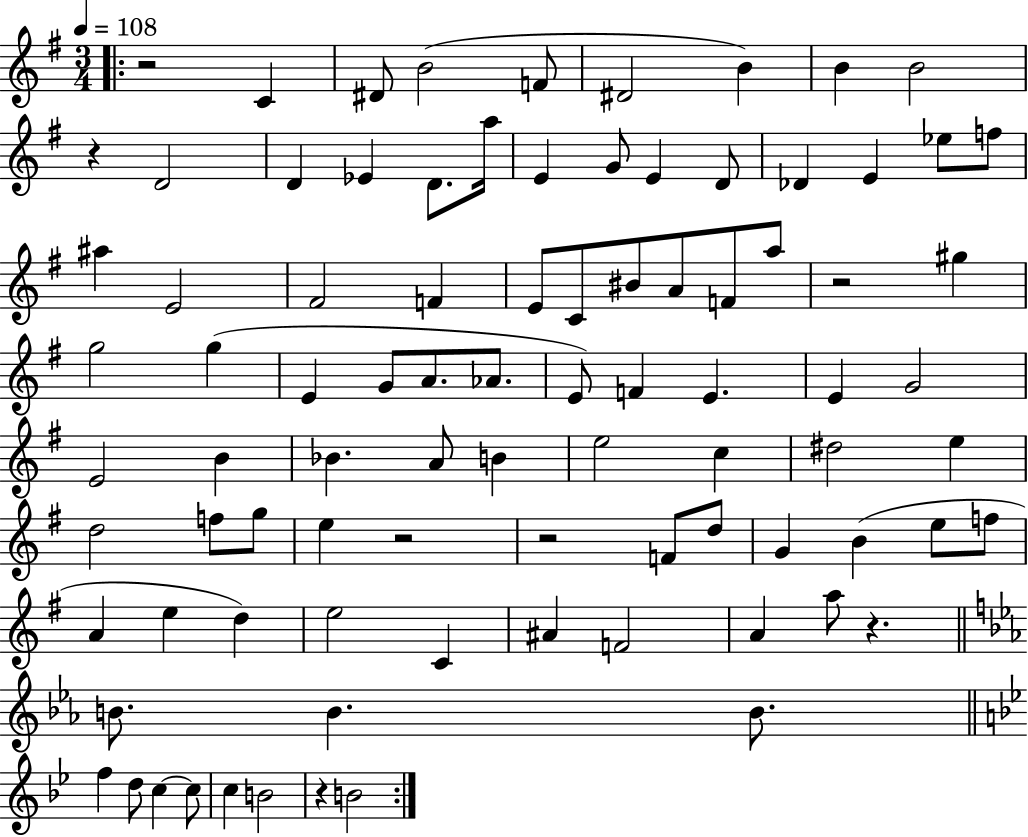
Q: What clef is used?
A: treble